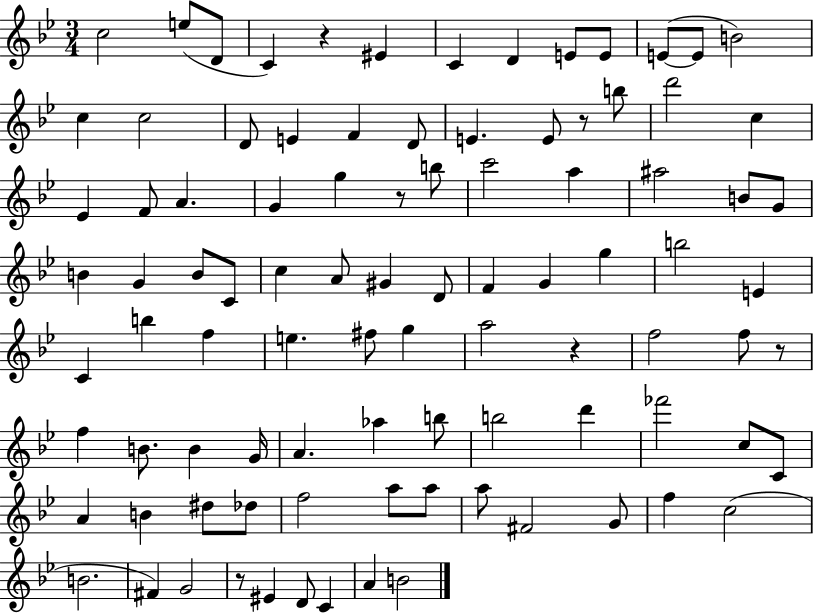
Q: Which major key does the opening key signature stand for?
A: Bb major